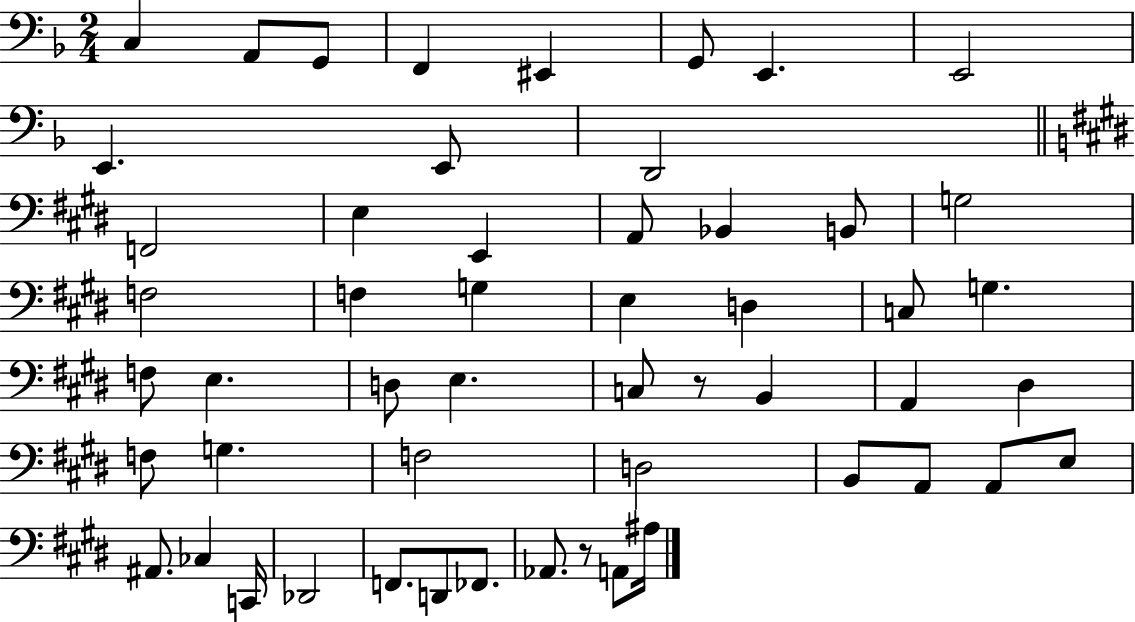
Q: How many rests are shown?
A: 2